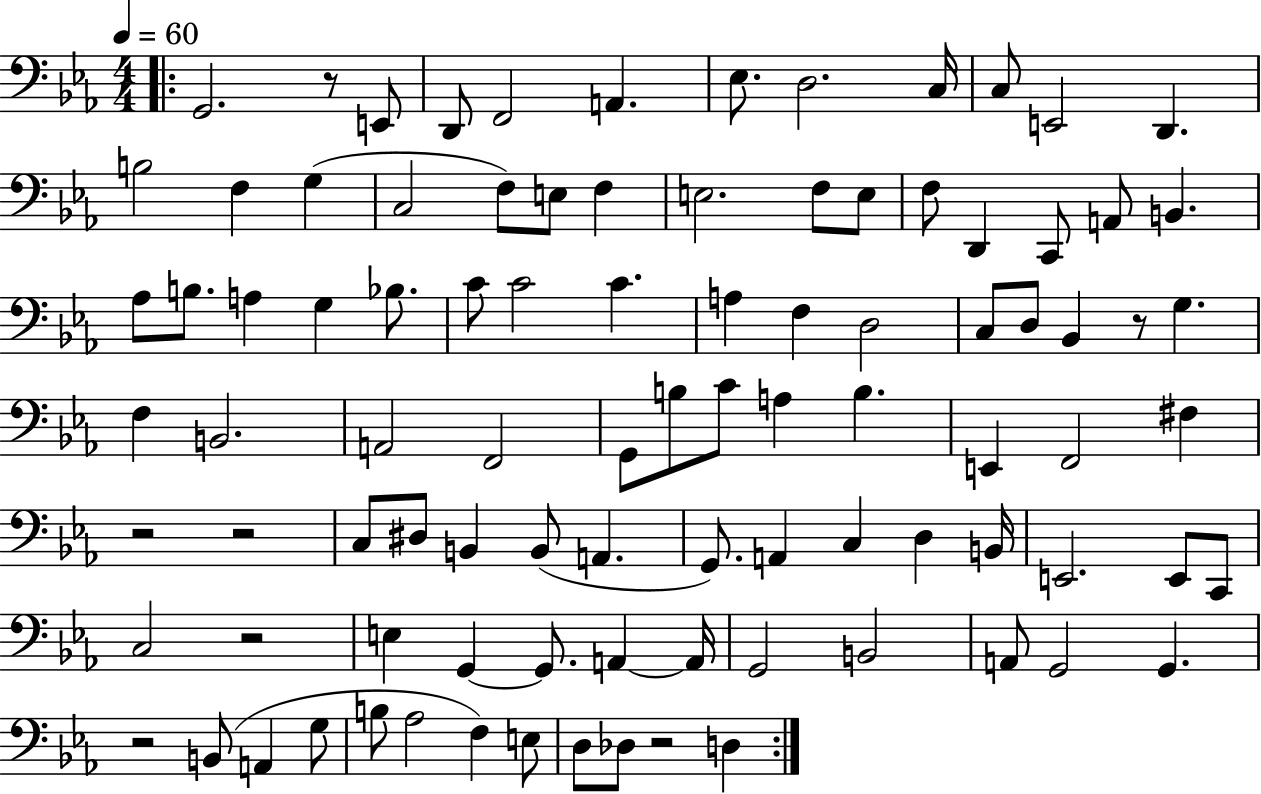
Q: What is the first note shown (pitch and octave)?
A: G2